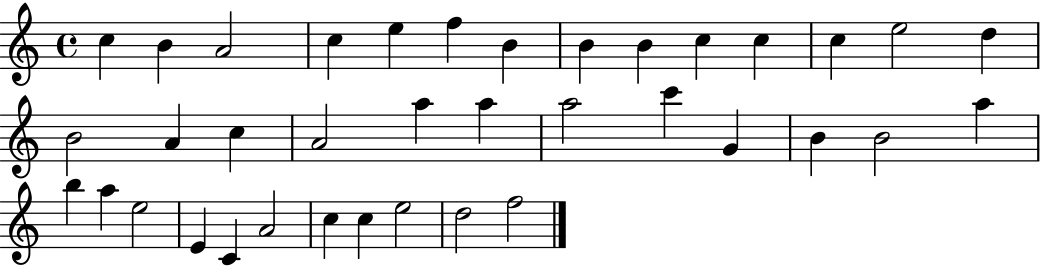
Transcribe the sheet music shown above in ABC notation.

X:1
T:
M:C
L:1/8
K:C
c2 B2 A4 | c2 e2 f2 B2 | B2 B2 c2 c2 | c2 e4 d2 |
B4 A2 c2 | A4 a2 a2 | a4 c'2 G2 | B2 B4 a2 |
b2 a2 e4 | E2 C2 A4 | c2 c2 e4 | d4 f4 |]